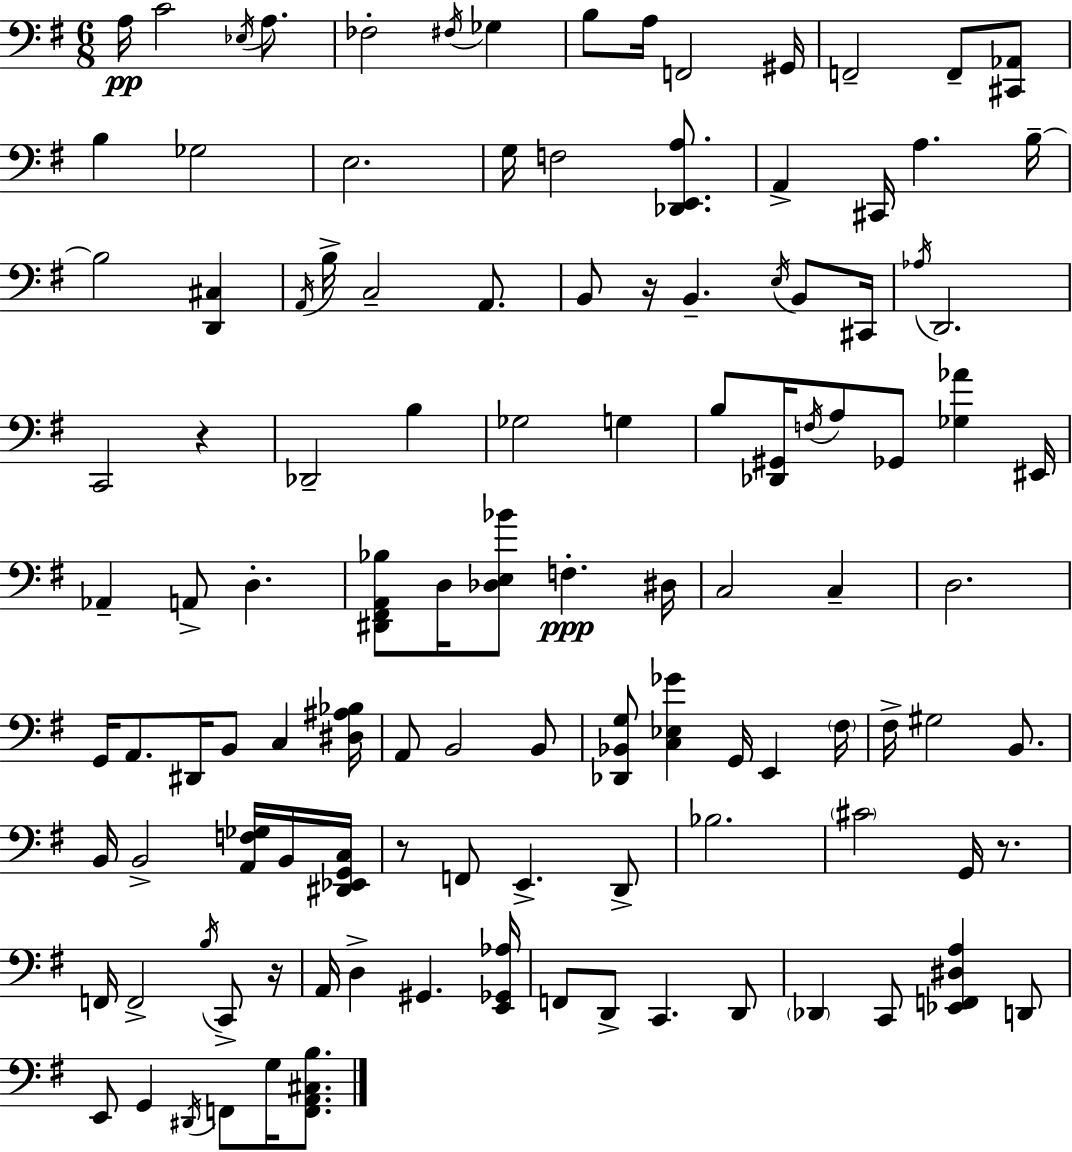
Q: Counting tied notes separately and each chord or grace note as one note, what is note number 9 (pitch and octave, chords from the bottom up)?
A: A3